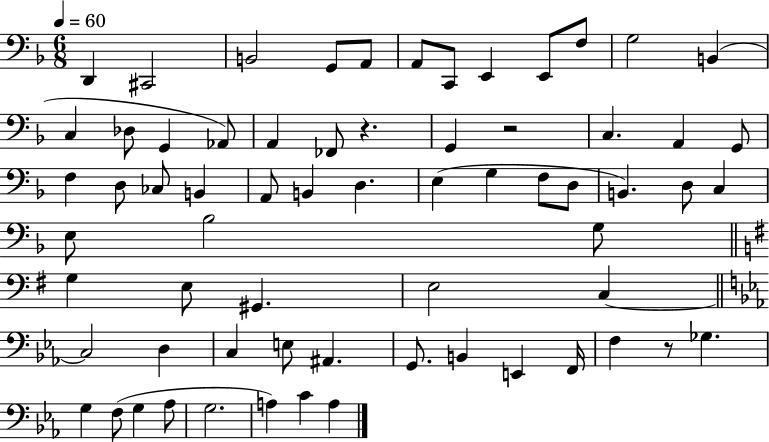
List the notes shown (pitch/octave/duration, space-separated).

D2/q C#2/h B2/h G2/e A2/e A2/e C2/e E2/q E2/e F3/e G3/h B2/q C3/q Db3/e G2/q Ab2/e A2/q Fb2/e R/q. G2/q R/h C3/q. A2/q G2/e F3/q D3/e Cb3/e B2/q A2/e B2/q D3/q. E3/q G3/q F3/e D3/e B2/q. D3/e C3/q E3/e Bb3/h G3/e G3/q E3/e G#2/q. E3/h C3/q C3/h D3/q C3/q E3/e A#2/q. G2/e. B2/q E2/q F2/s F3/q R/e Gb3/q. G3/q F3/e G3/q Ab3/e G3/h. A3/q C4/q A3/q